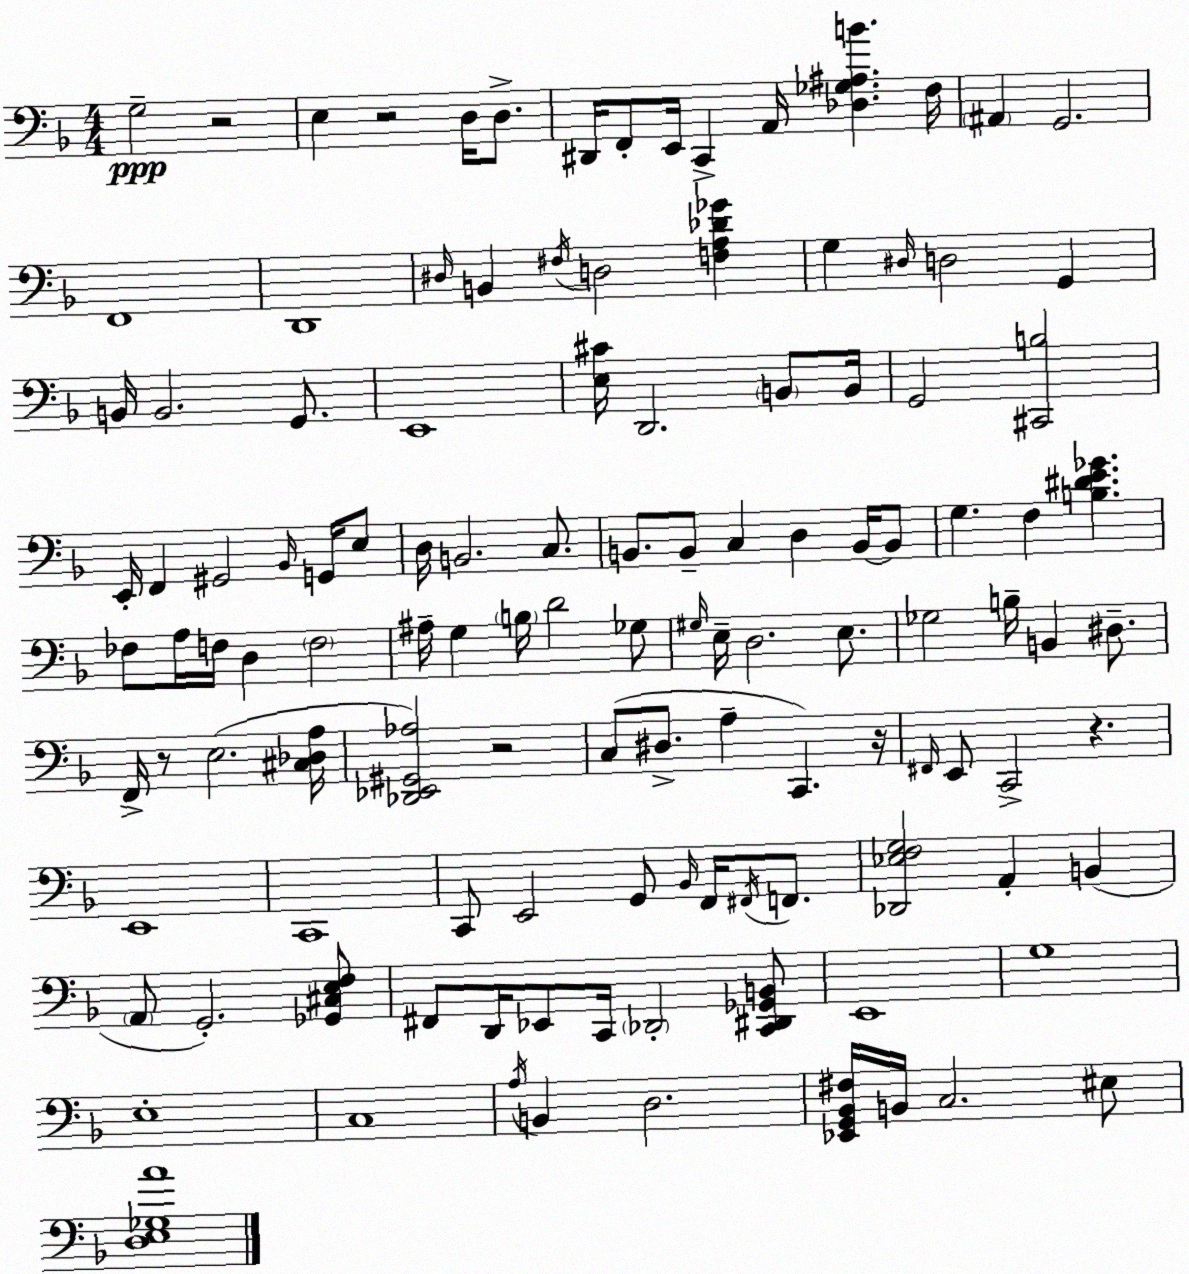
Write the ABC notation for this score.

X:1
T:
M:4/4
L:1/8
K:Dm clef=bass
!ppp!!tenuto!G,4 z4 | E,2 z4 D,/2 !accent!D,3/2 | ^D,,/2 .F,, E,,/2 !accent!C,,2 A,,/2 [_D,_G,^A,=B]3 F,/2 | ^A,,2 G,,6 |
F,,8 | D,,8 | {^D,/2} =B,,2 {/^F,/2} =D,4 [=F,A,_D_G]2 | G,2 {^D,/2} =D,4 G,,2 |
=B,,/2 =B,,6 G,,3/2 | E,,8 | [E,^C]/2 D,,6 =B,, =B,,/2 | G,,4 [^C,,=B,]4 |
.E,,/2 F,,2 ^G,,4 {B,,/2} =G,,/2 E, | D,/2 =B,,6 C,3/2 | =B,,3/2 !tenuto!=B,, C,2 D,2 =B,,/2- =B,, | G,3 F,2 [=B,^DE_G]3 |
_F, A,/2 =F,/2 D,2 =F,4 | !tenuto!^A,/2 G,2 =B,/2 D4 _G, | {^G,/2} !tenuto!E,/2 D,6 E,3/2 | _G,4 !tenuto!=B,/2 =B,,2 !tenuto!^D,3/2 |
!accent!F,,/2 z (E,6 [^C,_D,A,]/2 | [_D,,_E,,^G,,_A,]4) z4 | (C, !accent!^D,3/2 !tenuto!A,2 C,,3) z/2 | {^F,,/2} E,, !accent!C,,4 z3 |
E,,8 | C,,8 | C,, E,,4 G,, {B,,/2} F,,/2 {/^F,,/2} =F,,3/2 | [_D,,_E,F,G,]4 .A,,2 (=B,,2 |
A,, .G,,6) [_G,,^C,E,F,] | ^F,, D,,/2 _E,, C,,/2 ._D,,4 [C,,^D,,_G,,=B,,] | E,,8 | G,8 |
.E,8 | C,8 | {/A,/2} =B,,2 D,6 | [_E,,G,,B,,^F,]/2 =B,,/2 C,6 ^E, |
[D,E,_G,A]8 |]